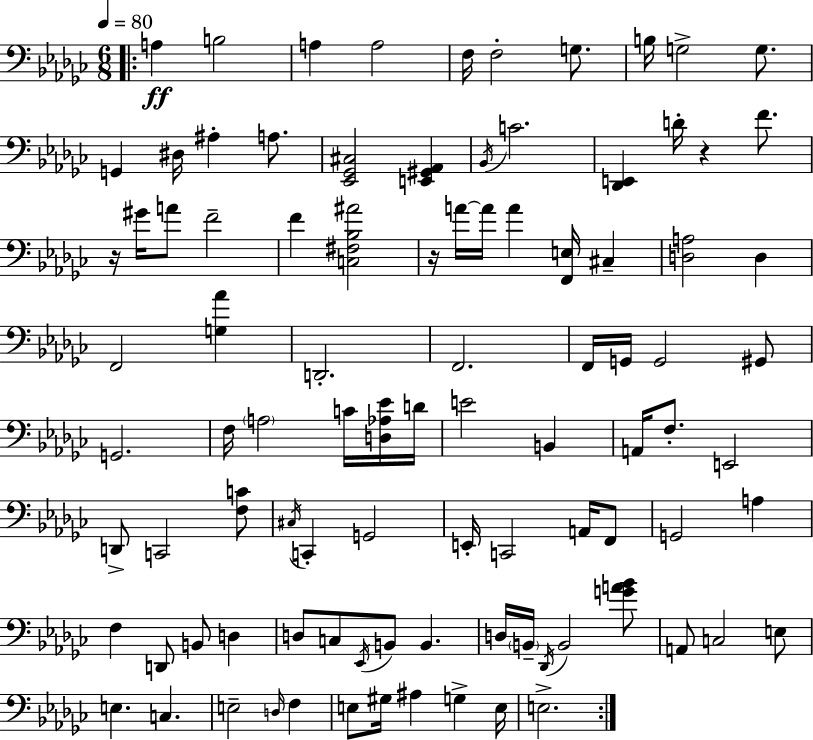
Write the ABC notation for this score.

X:1
T:
M:6/8
L:1/8
Q:1/4=80
K:Ebm clef=bass
|: !ff!=A,2 =B,4 | =A,2 =A,4 | F,/2 .F,4 =G,3/2 | =B,/2 !accent!=G,4 =G,3/2 |
=G,,2 ^D,/2 .^A,2 =A,3/2 | [E,,G,,^C,]4 [=E,,^G,,A,,]2 | {/B,,/2} =C6 | [D,,=E,,]2 .=D/2 z2 F3/2 |
z/2 ^G/2 =A !tenuto!F4 | F2 [=C,^F,B,^A]4 | z/2 =A/2- =A/2 =A2 [F,,=E,]/2 !tenuto!^C,2 | [=D,=A,]4 =D,2 |
F,,4 [=G,A]2 | .=D,,6 | F,,6 | F,,/2 =G,,/2 =G,,4 ^G,, |
=G,,6 | F,/2 =A,4 =C/2 [=D,_A,E]/2 =D/2 | =E4 =B,,2 | =A,,/2 .F,3/2 =E,,4 |
!accent!=D,, =C,,4 [F,=C] | {/^C,/2} .=C,,2 =G,,4 | .=E,,/2 =C,,4 =A,,/2 F,, | =G,,4 =A,2 |
F,2 =D,, =B,, =D,2 | =D, =C, {/E,,/2} =B,, =B,,3 | =D,/2 !tenuto!=B,,/2 {/_D,,/2} =B,,4 [=G=A_B] | =A,, =C,4 =E, |
=E,3 =C,3 | !tenuto!=E,4 {=D,/2} F,2 | =E, ^G,/2 ^A,2 !accent!=G,2 =E,/2 | !accent!=E,6 :|